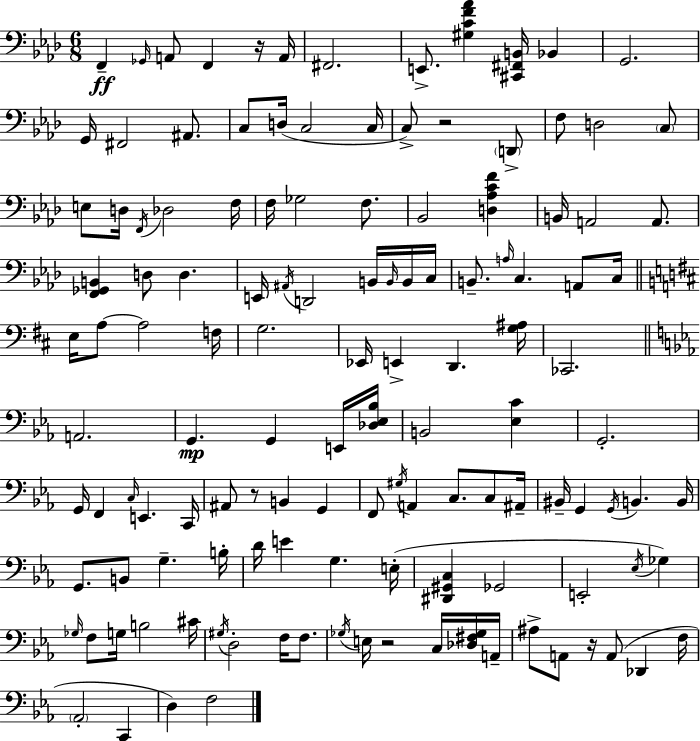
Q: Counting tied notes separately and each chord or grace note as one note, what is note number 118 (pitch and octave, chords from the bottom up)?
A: A2